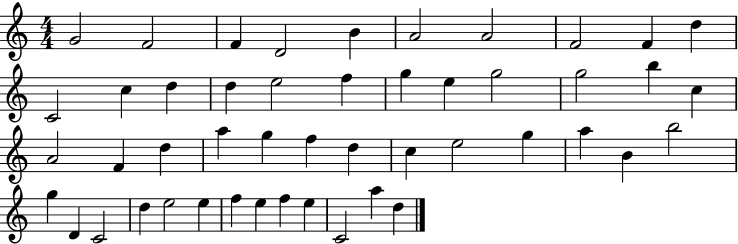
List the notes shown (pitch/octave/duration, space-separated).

G4/h F4/h F4/q D4/h B4/q A4/h A4/h F4/h F4/q D5/q C4/h C5/q D5/q D5/q E5/h F5/q G5/q E5/q G5/h G5/h B5/q C5/q A4/h F4/q D5/q A5/q G5/q F5/q D5/q C5/q E5/h G5/q A5/q B4/q B5/h G5/q D4/q C4/h D5/q E5/h E5/q F5/q E5/q F5/q E5/q C4/h A5/q D5/q